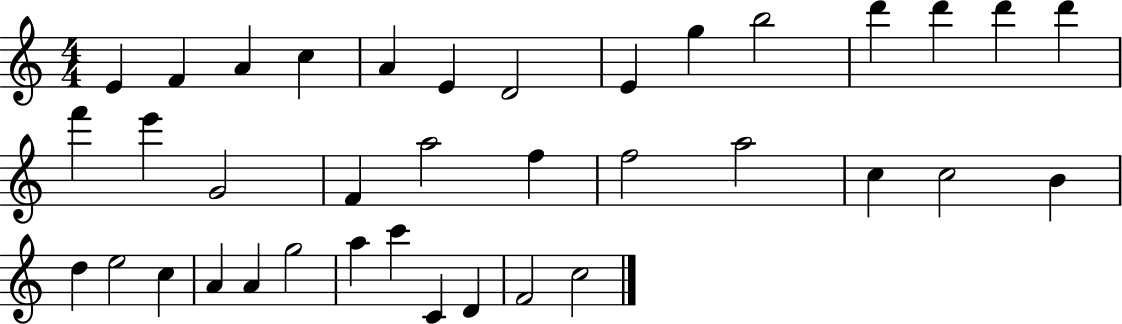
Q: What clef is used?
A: treble